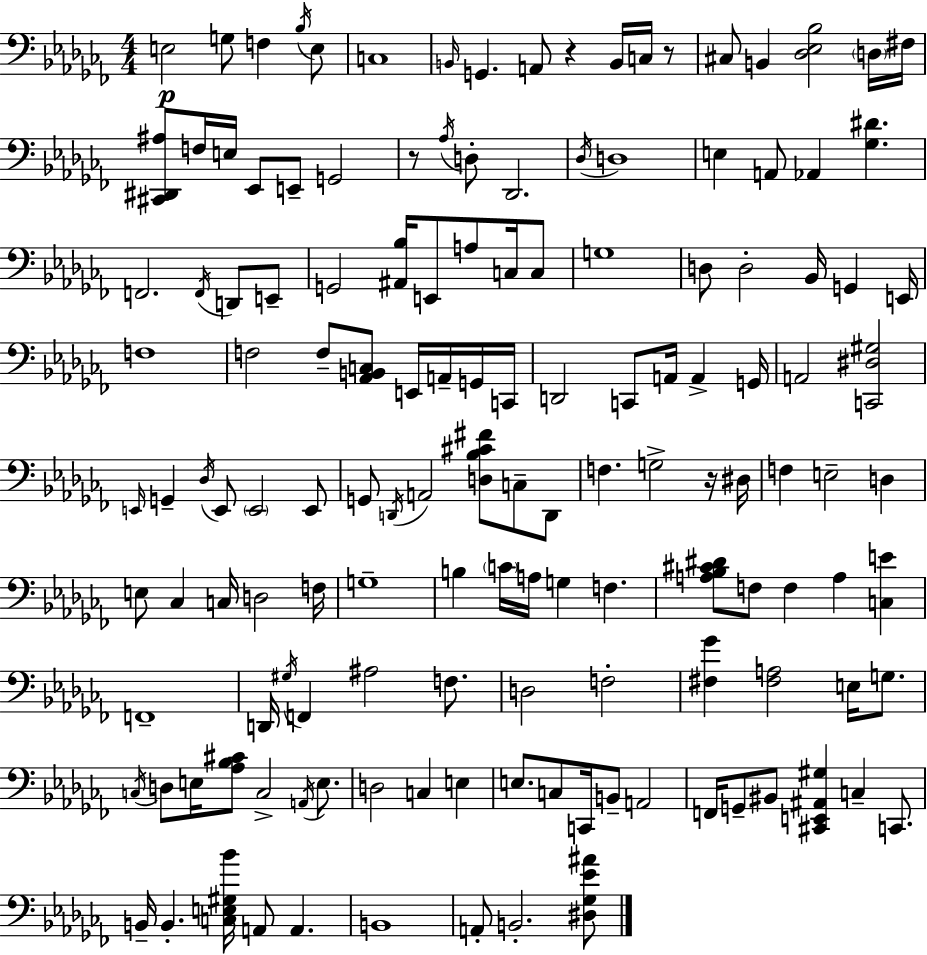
E3/h G3/e F3/q {Bb3/s} E3/e C3/w {B2/s} G2/q. A2/e R/q B2/s C3/s R/e C#3/e B2/q [Db3,Eb3,Bb3]/h D3/s F#3/s [C#2,D#2,A#3]/e F3/s E3/s Eb2/e E2/e G2/h R/e {Ab3/s} D3/e Db2/h. {Db3/s} D3/w E3/q A2/e Ab2/q [Gb3,D#4]/q. F2/h. {F2/s} D2/e E2/e G2/h [A#2,Bb3]/s E2/e A3/e C3/s C3/e G3/w D3/e D3/h Bb2/s G2/q E2/s F3/w F3/h F3/e [Ab2,B2,C3]/e E2/s A2/s G2/s C2/s D2/h C2/e A2/s A2/q G2/s A2/h [C2,D#3,G#3]/h {E2/s} G2/q {Db3/s} E2/e E2/h E2/e G2/e {D2/s} A2/h [D3,Bb3,C#4,F#4]/e C3/e D2/e F3/q. G3/h R/s D#3/s F3/q E3/h D3/q E3/e Cb3/q C3/s D3/h F3/s G3/w B3/q C4/s A3/s G3/q F3/q. [A3,Bb3,C#4,D#4]/e F3/e F3/q A3/q [C3,E4]/q F2/w D2/s {G#3/s} F2/q A#3/h F3/e. D3/h F3/h [F#3,Gb4]/q [F#3,A3]/h E3/s G3/e. {C3/s} D3/e E3/s [Ab3,Bb3,C#4]/e C3/h {A2/s} E3/e. D3/h C3/q E3/q E3/e. C3/e C2/s B2/e A2/h F2/s G2/e B#2/e [C#2,E2,A#2,G#3]/q C3/q C2/e. B2/s B2/q. [C3,E3,G#3,Bb4]/s A2/e A2/q. B2/w A2/e B2/h. [D#3,Gb3,Eb4,A#4]/e